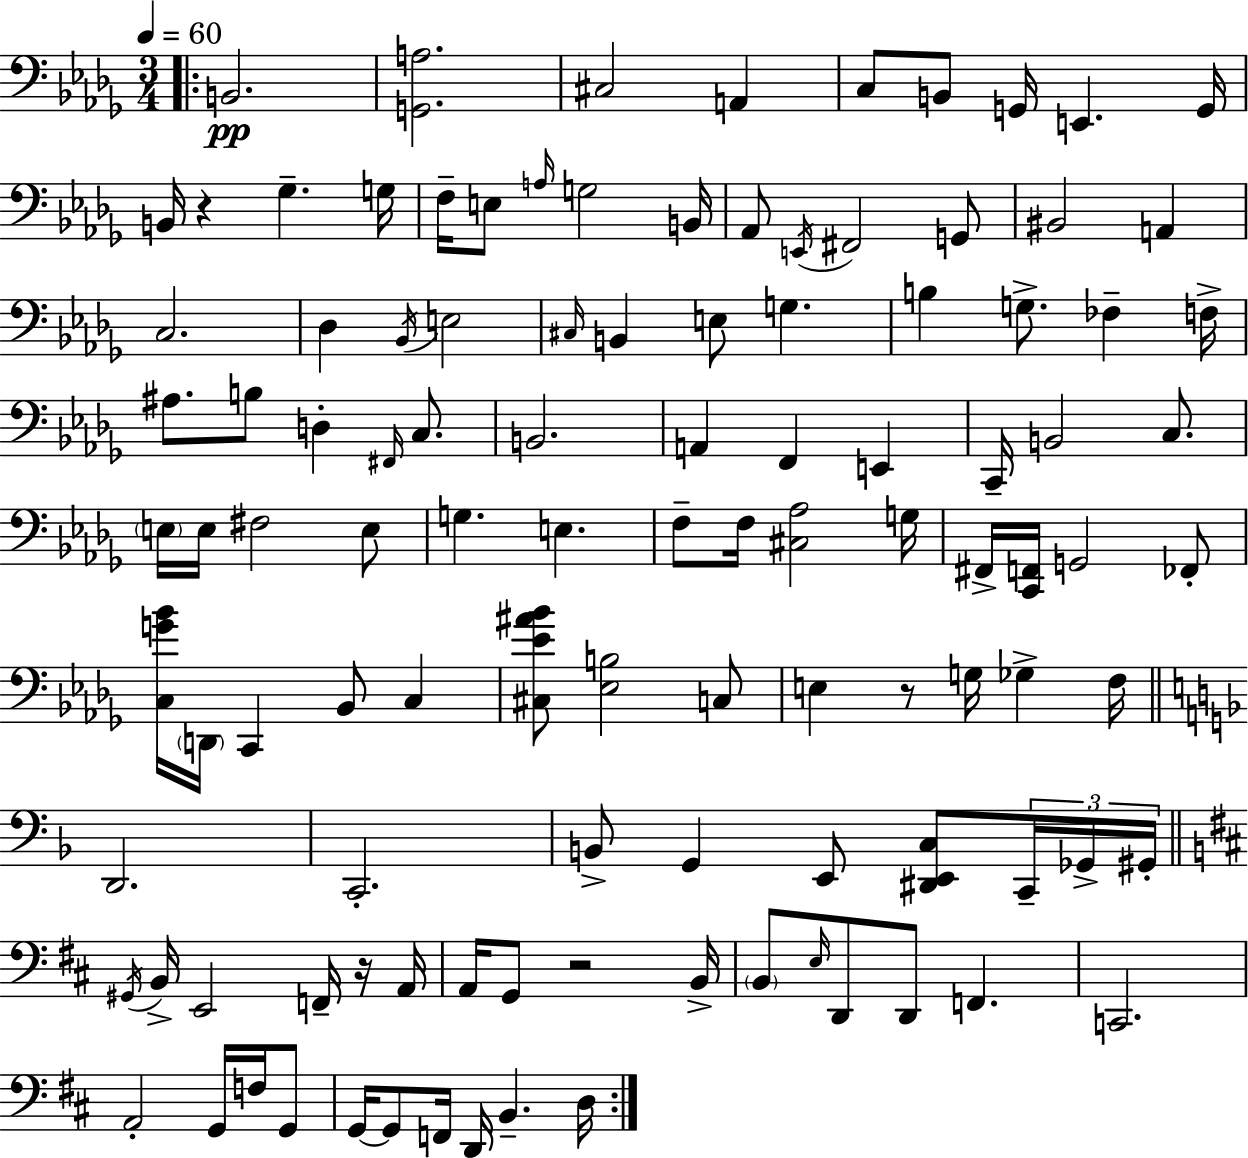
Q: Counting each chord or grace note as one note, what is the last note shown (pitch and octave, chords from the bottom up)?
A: D3